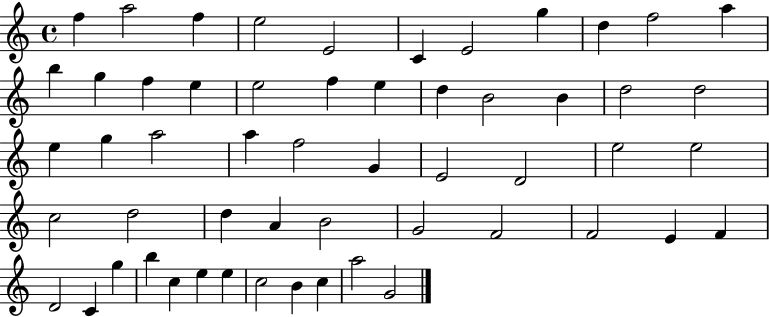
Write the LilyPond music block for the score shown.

{
  \clef treble
  \time 4/4
  \defaultTimeSignature
  \key c \major
  f''4 a''2 f''4 | e''2 e'2 | c'4 e'2 g''4 | d''4 f''2 a''4 | \break b''4 g''4 f''4 e''4 | e''2 f''4 e''4 | d''4 b'2 b'4 | d''2 d''2 | \break e''4 g''4 a''2 | a''4 f''2 g'4 | e'2 d'2 | e''2 e''2 | \break c''2 d''2 | d''4 a'4 b'2 | g'2 f'2 | f'2 e'4 f'4 | \break d'2 c'4 g''4 | b''4 c''4 e''4 e''4 | c''2 b'4 c''4 | a''2 g'2 | \break \bar "|."
}